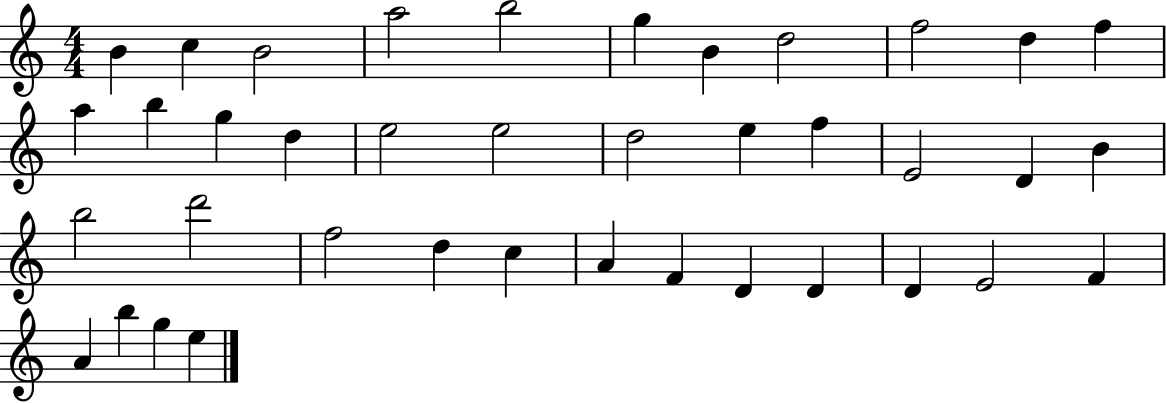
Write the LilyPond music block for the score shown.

{
  \clef treble
  \numericTimeSignature
  \time 4/4
  \key c \major
  b'4 c''4 b'2 | a''2 b''2 | g''4 b'4 d''2 | f''2 d''4 f''4 | \break a''4 b''4 g''4 d''4 | e''2 e''2 | d''2 e''4 f''4 | e'2 d'4 b'4 | \break b''2 d'''2 | f''2 d''4 c''4 | a'4 f'4 d'4 d'4 | d'4 e'2 f'4 | \break a'4 b''4 g''4 e''4 | \bar "|."
}